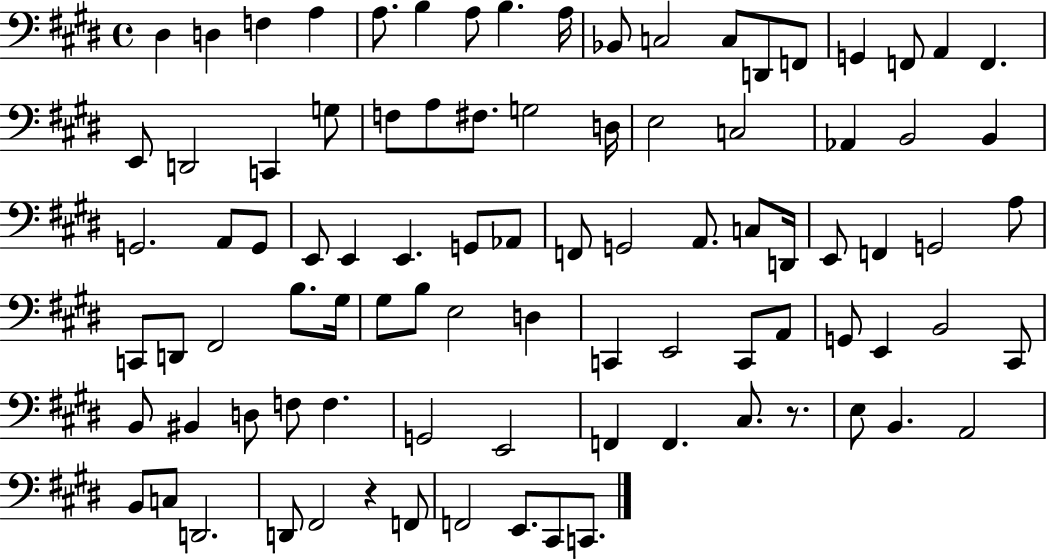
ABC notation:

X:1
T:
M:C
L:1/8
K:E clef=bass
D,2 =D,2 =F,2 A,2 | A,3/2 B,2 A, B,3 A,/2 | _B,, =C,4 =C, =D,, =F,, | =G,,2 =F,, A,,2 =F,,3 |
E,, =D,,4 =C,,2 =G, | =F, A, ^F,3/2 =G,4 =D,/2 | E,4 =C,4 | _A,,2 B,,4 B,,2 |
=G,,6 A,, =G,, | E,, E,,2 E,,3 =G,, _A,, | =F,, =G,,4 A,,3/2 =C, =D,,/2 | E,, =F,,2 =G,,4 A, |
=C,, =D,, F,,4 B,3/2 G,/2 | G, B, E,4 =D,2 | =C,,2 E,,4 =C,, A,, | =G,, E,,2 B,,4 C,, |
B,, ^B,,2 =D, =F, =F,3 | =G,,4 E,,4 | =F,,2 =F,,3 C,3/2 z3/2 | E, B,,3 A,,4 |
B,, =C, =D,,6 | =D,, F,,4 z2 =F,, | =F,,4 E,,3/2 C,, =C,,3/2 |]